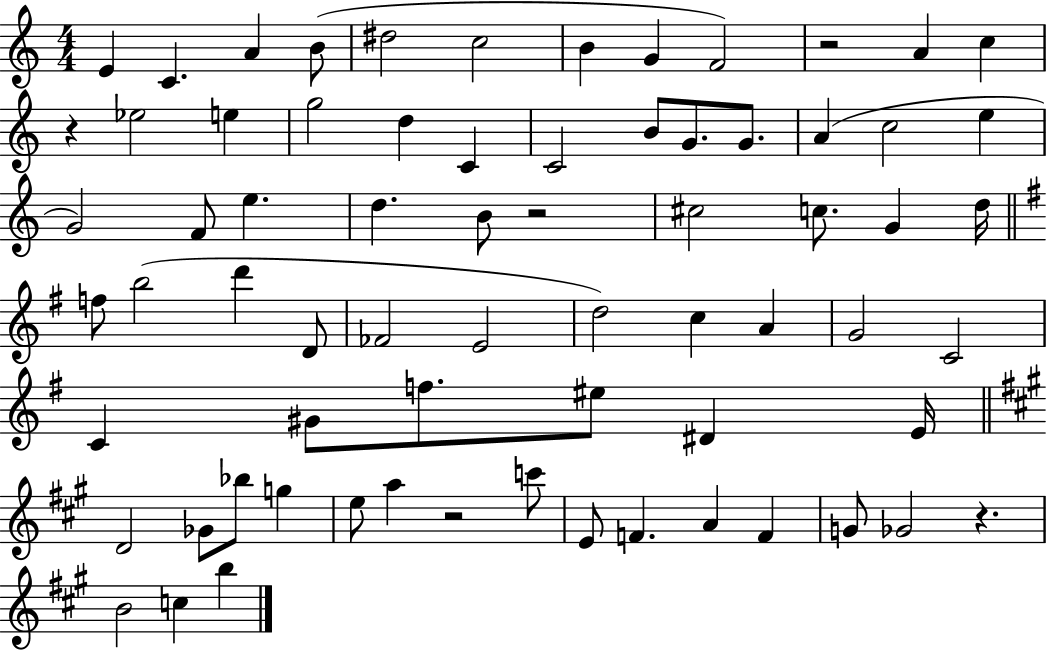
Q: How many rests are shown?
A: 5